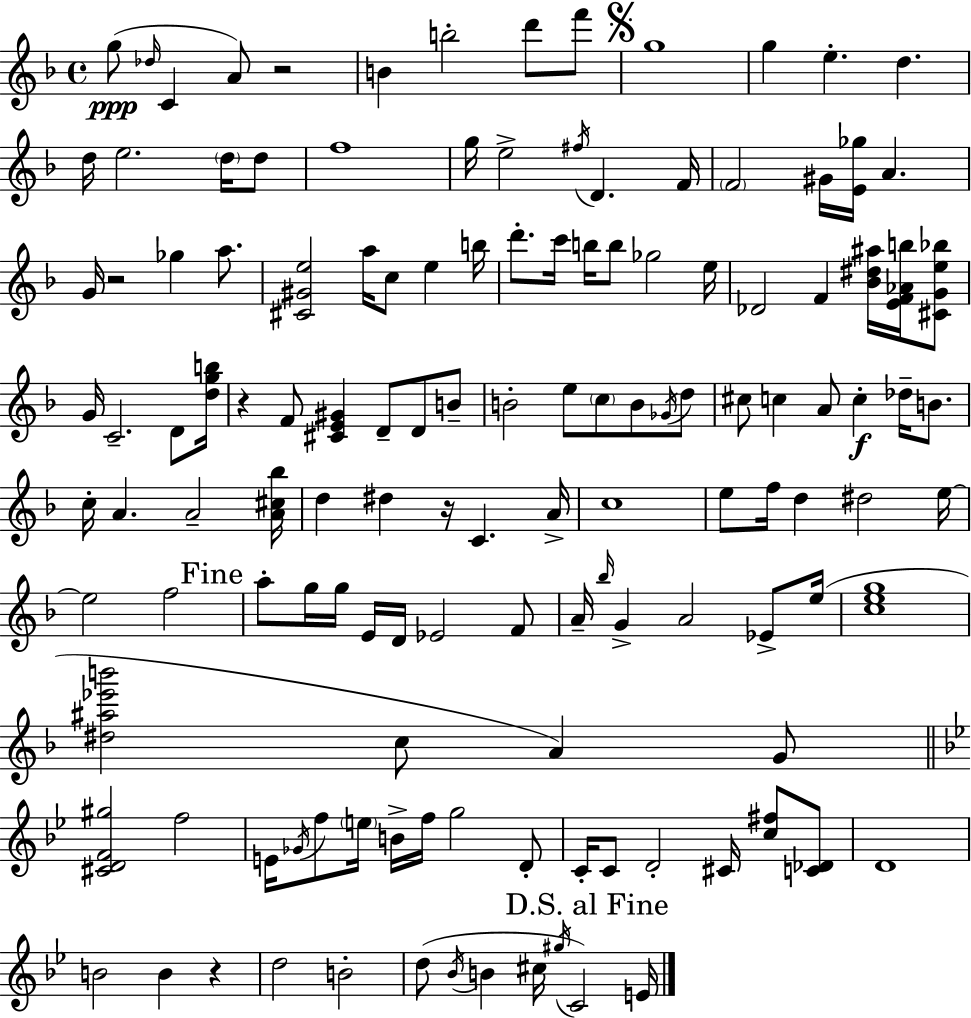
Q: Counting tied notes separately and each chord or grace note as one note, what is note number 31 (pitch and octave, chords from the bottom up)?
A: A5